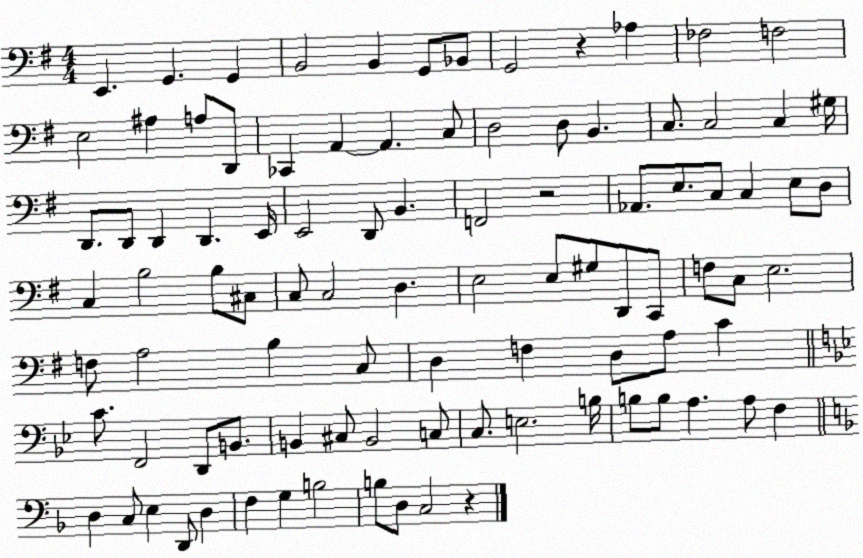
X:1
T:
M:4/4
L:1/8
K:G clef=bass
E,,3 G,,3 G,,2 | B,,4 B,,2 G,, _B,, | G,,4 z2 _A,2 | _F,4 =F,4 |
E,4 ^A,2 =A, D,, | _C,,2 A,,2- A,,3 =C, | D,4 D, B,,3 | C,3/2 C,4 C,2 ^G,/2 |
D,,3/2 D,, D,,2 D,,3 E,,/2 | E,,4 D,, B,,3 | =F,,4 z4 | _A,,3/2 E,3/2 C, C,2 E, D, |
C,2 B,4 B, ^C, | C, C,4 D,3 | E,4 E, ^G, D,, C,, | =F, C, E,6 |
=F, A,4 B,2 C, | D,2 =F,2 D, A, C2 ||
K:Bb clef=bass
C3/2 F,,4 D,, =B,,3/2 | =B,,2 ^C, =B,,4 =C, | C,3/2 =E,6 =B,/2 | =B, =B, A,3 A, F,2 ||
K:Dm clef=bass
D,2 C, E,2 D,, D,2 | F,2 G,2 =B,4 | =B, D, C,4 z2 |]